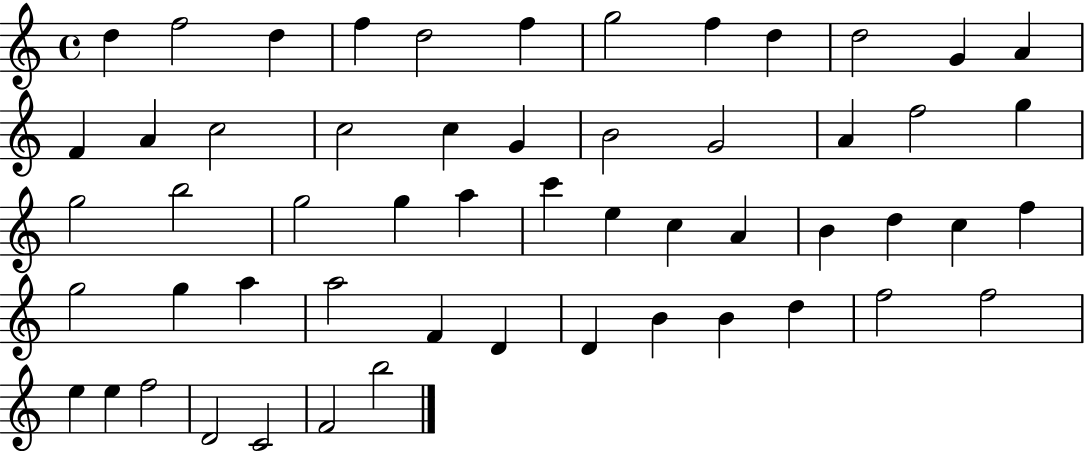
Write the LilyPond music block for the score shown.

{
  \clef treble
  \time 4/4
  \defaultTimeSignature
  \key c \major
  d''4 f''2 d''4 | f''4 d''2 f''4 | g''2 f''4 d''4 | d''2 g'4 a'4 | \break f'4 a'4 c''2 | c''2 c''4 g'4 | b'2 g'2 | a'4 f''2 g''4 | \break g''2 b''2 | g''2 g''4 a''4 | c'''4 e''4 c''4 a'4 | b'4 d''4 c''4 f''4 | \break g''2 g''4 a''4 | a''2 f'4 d'4 | d'4 b'4 b'4 d''4 | f''2 f''2 | \break e''4 e''4 f''2 | d'2 c'2 | f'2 b''2 | \bar "|."
}